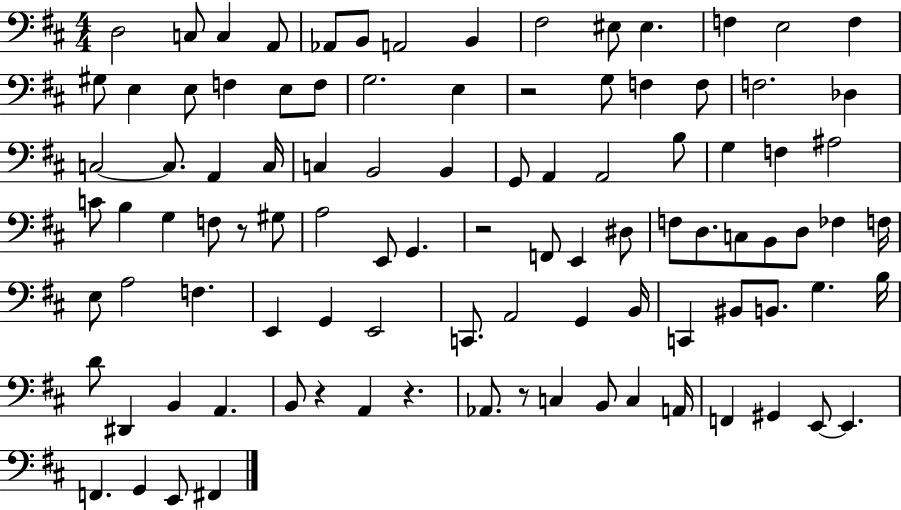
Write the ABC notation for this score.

X:1
T:
M:4/4
L:1/8
K:D clef=bass
D,4 =C, =C,2 A,, | _A,, B,, =A,,4 B,,2 | F,4 ^E, ^E,3 | =F,2 E,4 =F,2 |
^G, E,2 E, =F,2 E, =F, | G,6 E,2 | z4 G, =F,2 =F, | =F,6 _D,2 |
=C,4- =C,3/2 A,,2 =C,/2 | =C,2 B,,4 B,,2 | G,, A,,2 A,,4 B, | G,2 =F,2 ^A,4 |
=C B,2 G,2 =F, z ^G, | A,4 E,, G,,3 | z4 =F,, E,,2 ^D, | =F, D,3/2 =C, B,, D, _F,2 =F,/2 |
E, A,4 =F,3 | E,,2 G,,2 E,,4 | =C,,3/2 A,,4 G,,2 B,,/2 | =C,,2 ^B,, =B,,3/2 G,3 =B,/2 |
D ^D,,2 B,,2 A,,3 | B,, z2 A,,2 z3 | _A,,3/2 z =C,2 B,, =C,2 =A,,/2 | =F,,2 ^G,,2 E,,- E,,3 |
=F,,3 G,,2 E,, ^F,,2 |]